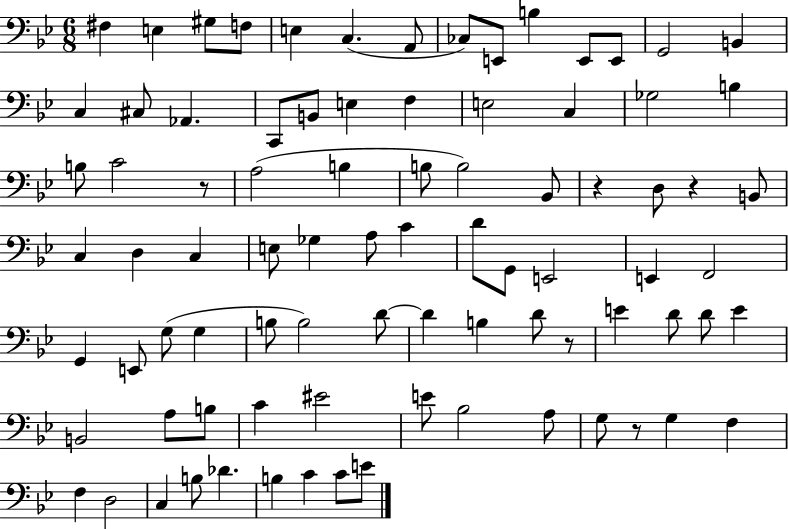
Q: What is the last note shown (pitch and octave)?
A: E4